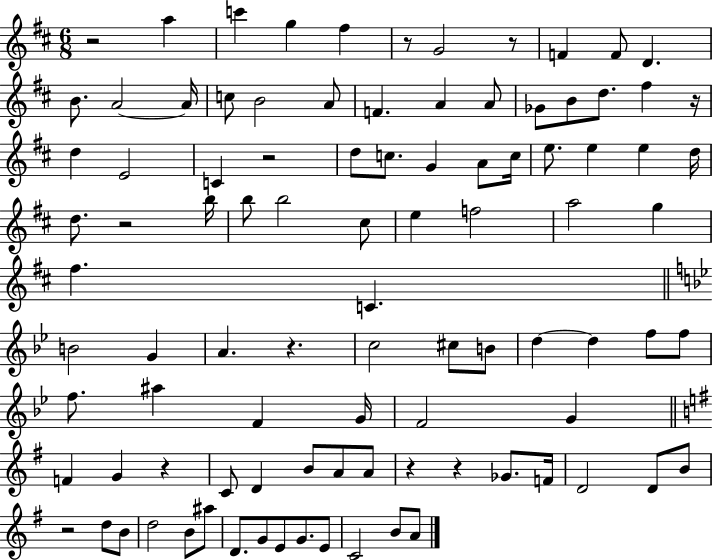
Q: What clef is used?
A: treble